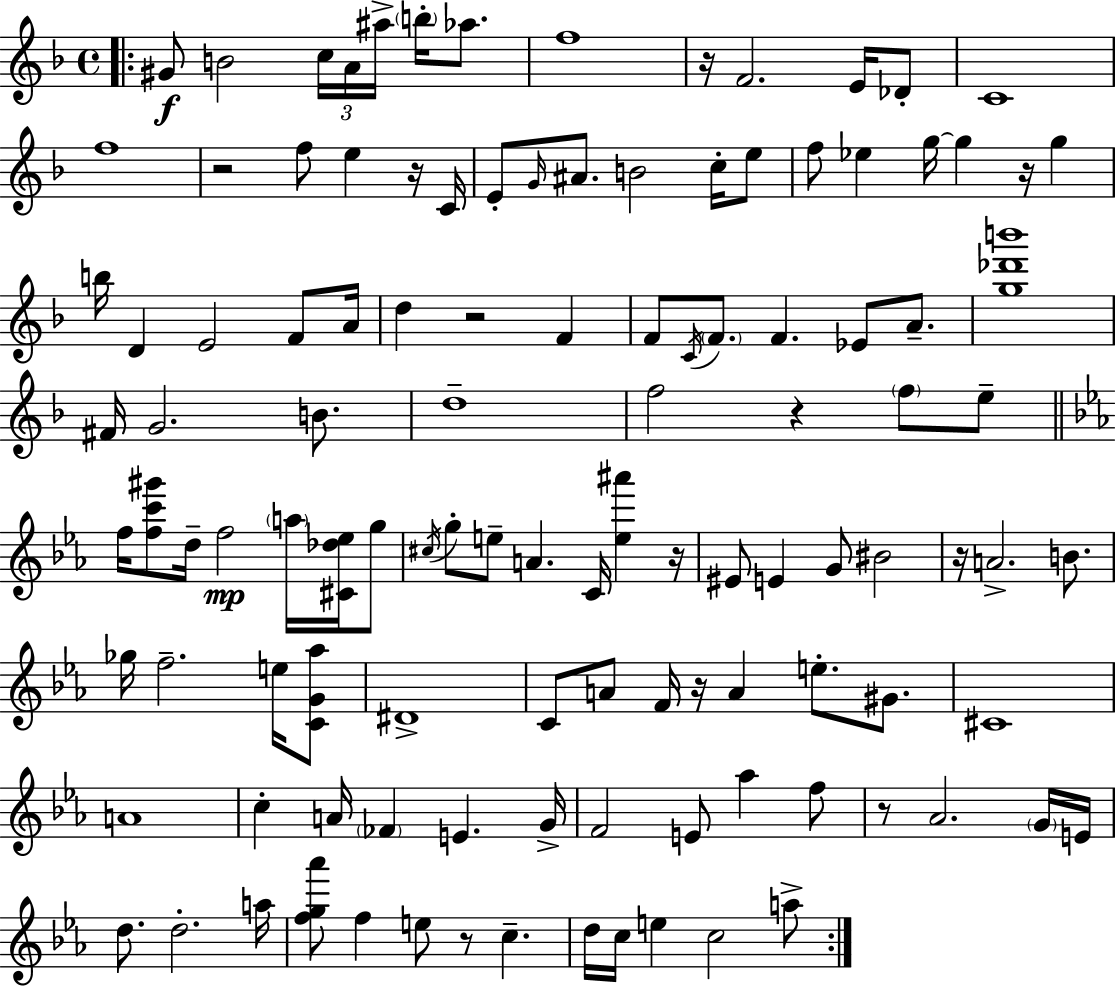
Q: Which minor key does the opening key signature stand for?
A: D minor